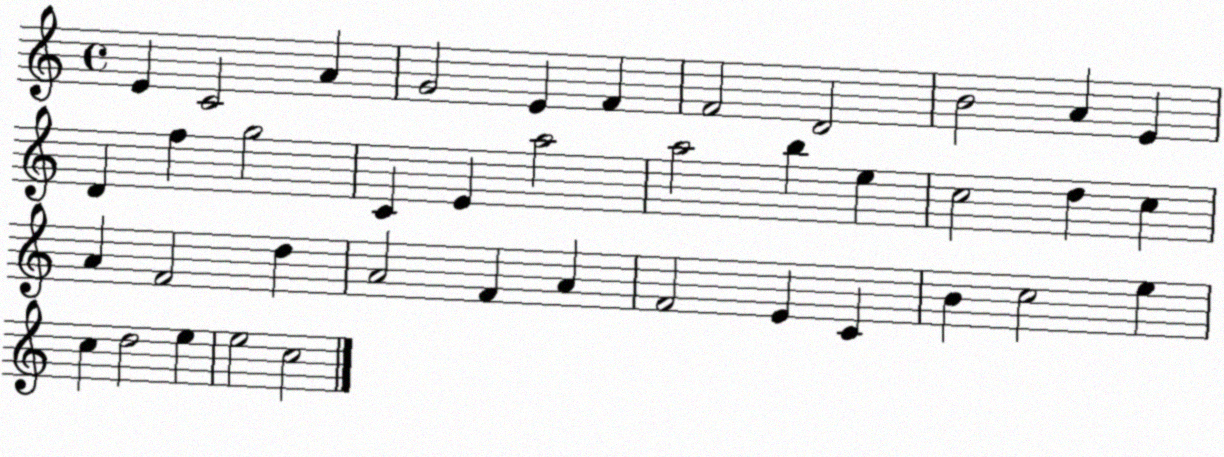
X:1
T:
M:C
L:1/8
K:C
E2 C4 A2 | G4 E2 F2 | F4 D4 | B4 A2 E2 |
D2 f2 g4 | C2 E2 a4 | a4 b2 e2 | c4 d2 c2 |
A2 F4 d2 | A4 F2 A2 | F4 E2 C2 | B2 c4 e2 |
c2 d4 e2 | e4 c4 |]